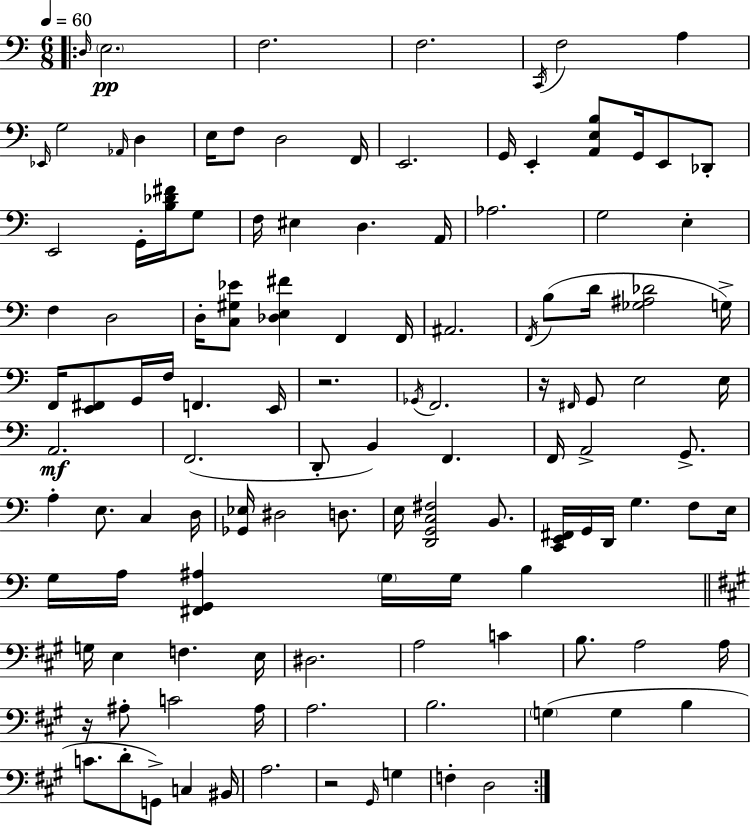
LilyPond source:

{
  \clef bass
  \numericTimeSignature
  \time 6/8
  \key a \minor
  \tempo 4 = 60
  \repeat volta 2 { \bar ".|:" \grace { d16 }\pp \parenthesize e2. | f2. | f2. | \acciaccatura { c,16 } f2 a4 | \break \grace { ees,16 } g2 \grace { aes,16 } d4 | e16 f8 d2 f,16 | e,2. | g,16 e,4-. <a, e b>8 g,16 e,8 des,8-. | \break e,2 g,16-. <b des' fis'>16 g8 | f16 eis4 d4. a,16 | aes2. | g2 e4-. | \break f4 d2 | d16-. <c gis ees'>8 <des e fis'>4 f,4 f,16 | ais,2. | \acciaccatura { f,16 }( b8 d'16 <ges ais des'>2 g16->) | \break f,16 <e, fis,>8 g,16 f16 f,4. e,16 | r2. | \acciaccatura { ges,16 } f,2. | r16 \grace { fis,16 } g,8 e2 e16 | \break a,2.\mf | f,2.( | d,8-. b,4) f,4. | f,16 a,2-> g,8.-> | \break a4-. e8. c4 d16 | <ges, ees>16 dis2 d8. | e16 <d, g, c fis>2 b,8. | <c, e, fis,>16 g,16 d,16 g4. f8 e16 | \break g16 a16 <fis, g, ais>4 \parenthesize g16 g16 b4 | \bar "||" \break \key a \major g16 e4 f4. e16 | dis2. | a2 c'4 | b8. a2 a16 | \break r16 ais8-. c'2 ais16 | a2. | b2. | \parenthesize g4( g4 b4 | \break c'8. d'8-. g,8->) c4 bis,16 | a2. | r2 \grace { gis,16 } g4 | f4-. d2 | \break }
}